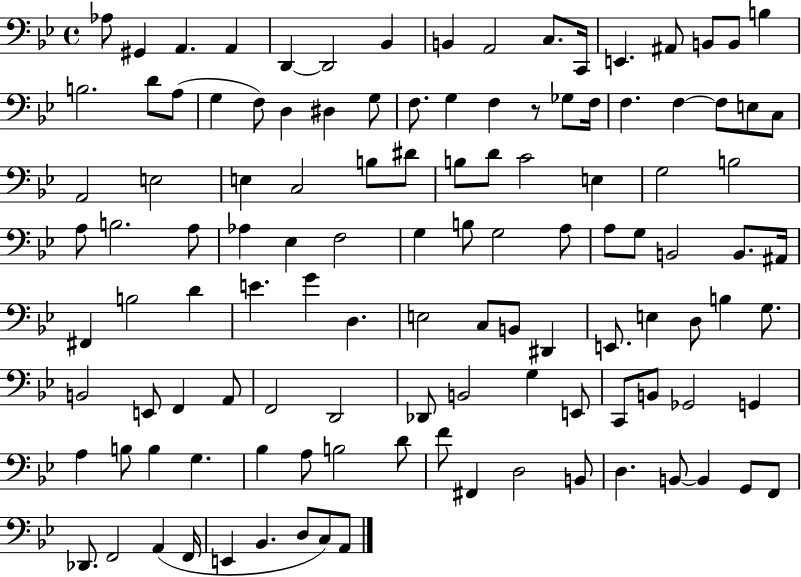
{
  \clef bass
  \time 4/4
  \defaultTimeSignature
  \key bes \major
  aes8 gis,4 a,4. a,4 | d,4~ d,2 bes,4 | b,4 a,2 c8. c,16 | e,4. ais,8 b,8 b,8 b4 | \break b2. d'8 a8( | g4 f8) d4 dis4 g8 | f8. g4 f4 r8 ges8 f16 | f4. f4~ f8 e8 c8 | \break a,2 e2 | e4 c2 b8 dis'8 | b8 d'8 c'2 e4 | g2 b2 | \break a8 b2. a8 | aes4 ees4 f2 | g4 b8 g2 a8 | a8 g8 b,2 b,8. ais,16 | \break fis,4 b2 d'4 | e'4. g'4 d4. | e2 c8 b,8 dis,4 | e,8. e4 d8 b4 g8. | \break b,2 e,8 f,4 a,8 | f,2 d,2 | des,8 b,2 g4 e,8 | c,8 b,8 ges,2 g,4 | \break a4 b8 b4 g4. | bes4 a8 b2 d'8 | f'8 fis,4 d2 b,8 | d4. b,8~ b,4 g,8 f,8 | \break des,8. f,2 a,4( f,16 | e,4 bes,4. d8 c8) a,8 | \bar "|."
}